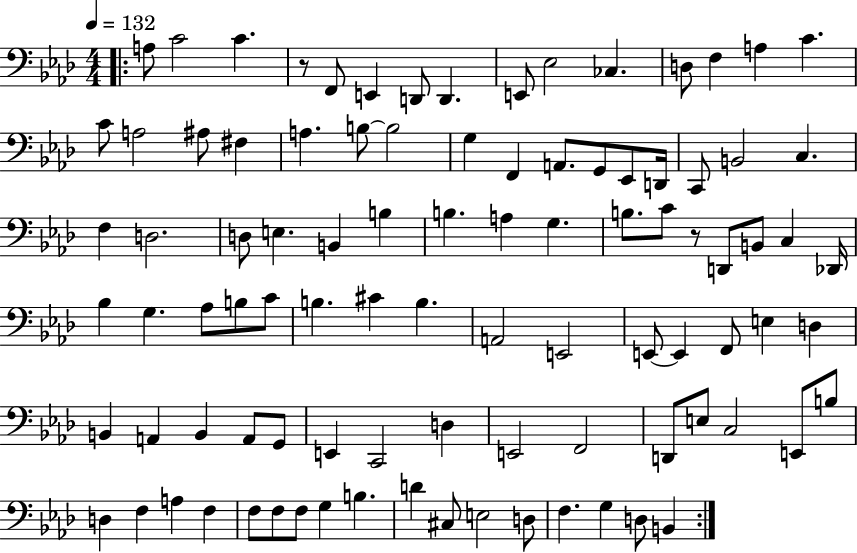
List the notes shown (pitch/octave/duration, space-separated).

A3/e C4/h C4/q. R/e F2/e E2/q D2/e D2/q. E2/e Eb3/h Cb3/q. D3/e F3/q A3/q C4/q. C4/e A3/h A#3/e F#3/q A3/q. B3/e B3/h G3/q F2/q A2/e. G2/e Eb2/e D2/s C2/e B2/h C3/q. F3/q D3/h. D3/e E3/q. B2/q B3/q B3/q. A3/q G3/q. B3/e. C4/e R/e D2/e B2/e C3/q Db2/s Bb3/q G3/q. Ab3/e B3/e C4/e B3/q. C#4/q B3/q. A2/h E2/h E2/e E2/q F2/e E3/q D3/q B2/q A2/q B2/q A2/e G2/e E2/q C2/h D3/q E2/h F2/h D2/e E3/e C3/h E2/e B3/e D3/q F3/q A3/q F3/q F3/e F3/e F3/e G3/q B3/q. D4/q C#3/e E3/h D3/e F3/q. G3/q D3/e B2/q